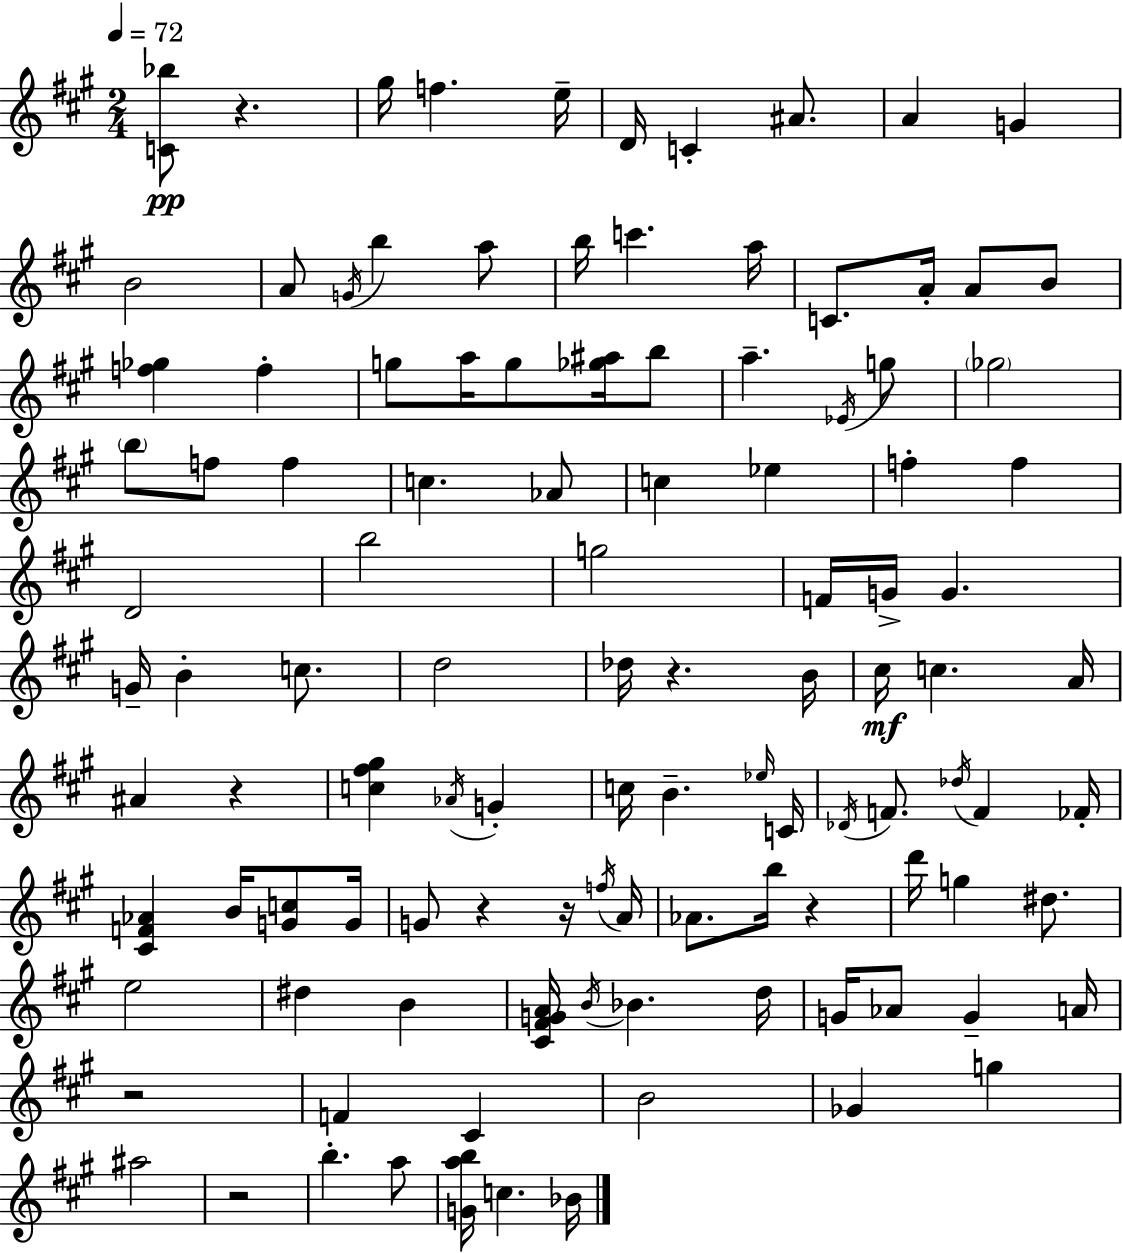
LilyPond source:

{
  \clef treble
  \numericTimeSignature
  \time 2/4
  \key a \major
  \tempo 4 = 72
  <c' bes''>8\pp r4. | gis''16 f''4. e''16-- | d'16 c'4-. ais'8. | a'4 g'4 | \break b'2 | a'8 \acciaccatura { g'16 } b''4 a''8 | b''16 c'''4. a''16 | c'8. a'16-. a'8 b'8 | \break <f'' ges''>4 f''4-. | g''8 a''16 g''8 <ges'' ais''>16 b''8 | a''4.-- \acciaccatura { ees'16 } g''8 | \parenthesize ges''2 | \break \parenthesize b''8 f''8 f''4 | c''4. aes'8 | c''4 ees''4 | f''4-. f''4 | \break d'2 | b''2 | g''2 | f'16 g'16-> g'4. | \break g'16-- b'4-. c''8. | d''2 | des''16 r4. b'16 | cis''16\mf c''4. a'16 | \break ais'4 r4 | <c'' fis'' gis''>4 \acciaccatura { aes'16 } g'4-. | c''16 b'4.-- \grace { ees''16 } c'16 | \acciaccatura { des'16 } f'8. \acciaccatura { des''16 } f'4 fes'16-. | \break <cis' f' aes'>4 b'16 <g' c''>8 g'16 | g'8 r4 r16 \acciaccatura { f''16 } a'16 | aes'8. b''16 r4 | d'''16 g''4 dis''8. | \break e''2 | dis''4 b'4 | <cis' fis' g' a'>16 \acciaccatura { b'16 } bes'4. d''16 | g'16 aes'8 g'4-- a'16 | \break r2 | f'4 cis'4 | b'2 | ges'4 g''4 | \break ais''2 | r2 | b''4.-. a''8 | <g' a'' b''>16 c''4. bes'16 | \break \bar "|."
}